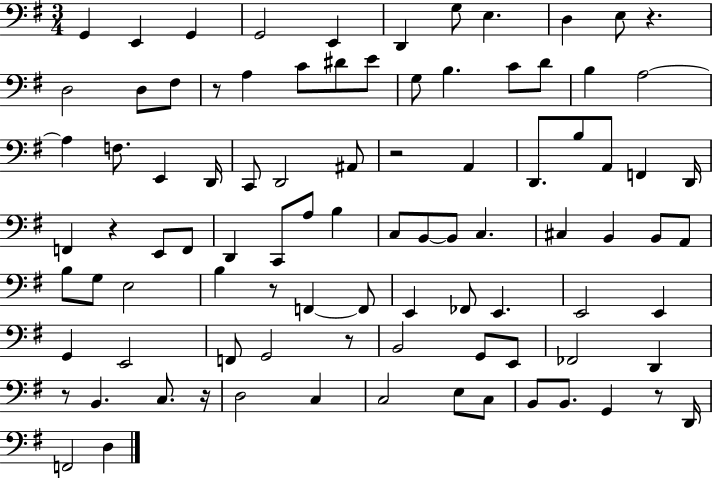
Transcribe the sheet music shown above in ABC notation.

X:1
T:
M:3/4
L:1/8
K:G clef=bass
G,,2 E,,2 G,,2 | G,,4 E,,2 | D,,2 G, E,3 | D,2 E, z3 |
D,4 D, F, | z A,2 C ^D E | G, B,3 C D | B,2 A,4- |
A,2 =F,3/2 E,,2 D,,/2 | C,, D,,4 ^A,, | z4 A,,2 | D,,3/2 B, A,, =F,,2 D,,/2 |
=F,,2 z2 E,, =F,, | D,,2 C,, A, B,2 | C, B,,- B,, C,3 | ^C,2 B,,2 B,, A,, |
B, G, E,4 | B,2 z =F,,2- =F,, | E,,2 _F,, E,,3 | E,,4 E,,2 |
G,,2 E,,4 | =F,, G,,4 z | B,,4 G,, E,, | _F,,4 D,,2 |
z B,,3 C,3/2 z/2 | D,4 C,2 | C,4 E, C, | B,, B,,3/2 G,,2 z D,,/2 |
=F,,4 D,2 |]